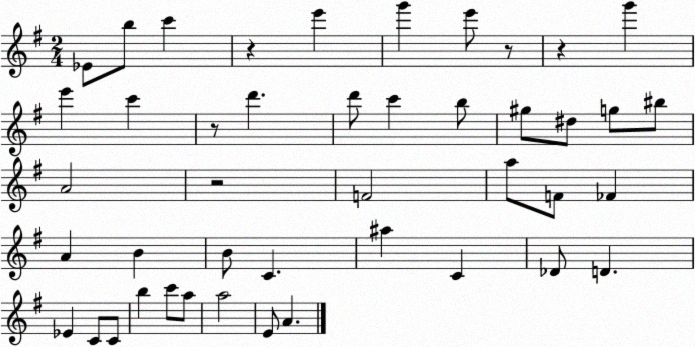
X:1
T:
M:2/4
L:1/8
K:G
_E b c'2 | z2 e'2 | g'2 e' z | z2 g'2 |
e'2 c'2 | z d'3 | d' c'2 b | ^g ^d =g ^b |
A4 | z4 | =F4 | a =F _F2 |
A2 B2 | B C3 | ^a2 C2 | _D =D3 |
_E2 C C | b2 c' a | a4 | E A3 |]